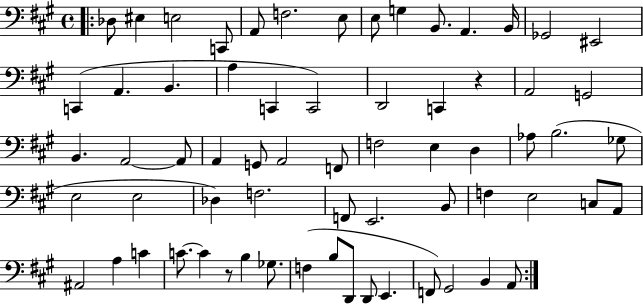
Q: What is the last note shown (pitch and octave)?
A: A2